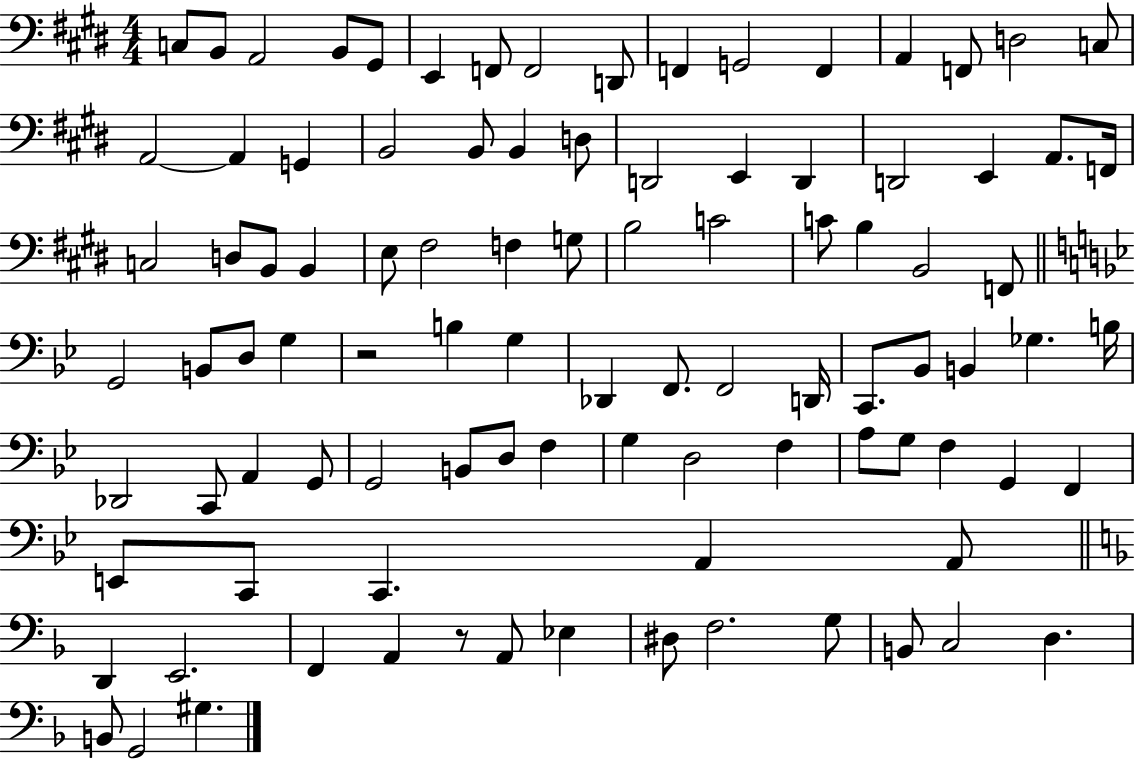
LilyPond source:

{
  \clef bass
  \numericTimeSignature
  \time 4/4
  \key e \major
  c8 b,8 a,2 b,8 gis,8 | e,4 f,8 f,2 d,8 | f,4 g,2 f,4 | a,4 f,8 d2 c8 | \break a,2~ a,4 g,4 | b,2 b,8 b,4 d8 | d,2 e,4 d,4 | d,2 e,4 a,8. f,16 | \break c2 d8 b,8 b,4 | e8 fis2 f4 g8 | b2 c'2 | c'8 b4 b,2 f,8 | \break \bar "||" \break \key bes \major g,2 b,8 d8 g4 | r2 b4 g4 | des,4 f,8. f,2 d,16 | c,8. bes,8 b,4 ges4. b16 | \break des,2 c,8 a,4 g,8 | g,2 b,8 d8 f4 | g4 d2 f4 | a8 g8 f4 g,4 f,4 | \break e,8 c,8 c,4. a,4 a,8 | \bar "||" \break \key f \major d,4 e,2. | f,4 a,4 r8 a,8 ees4 | dis8 f2. g8 | b,8 c2 d4. | \break b,8 g,2 gis4. | \bar "|."
}